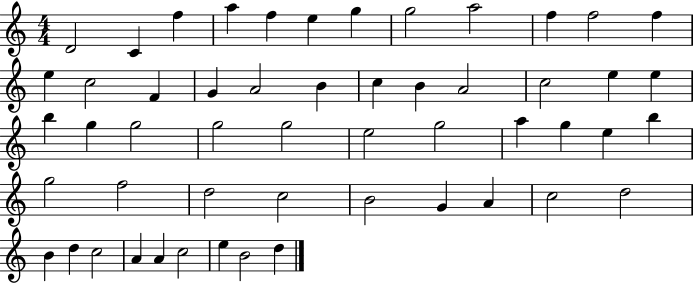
{
  \clef treble
  \numericTimeSignature
  \time 4/4
  \key c \major
  d'2 c'4 f''4 | a''4 f''4 e''4 g''4 | g''2 a''2 | f''4 f''2 f''4 | \break e''4 c''2 f'4 | g'4 a'2 b'4 | c''4 b'4 a'2 | c''2 e''4 e''4 | \break b''4 g''4 g''2 | g''2 g''2 | e''2 g''2 | a''4 g''4 e''4 b''4 | \break g''2 f''2 | d''2 c''2 | b'2 g'4 a'4 | c''2 d''2 | \break b'4 d''4 c''2 | a'4 a'4 c''2 | e''4 b'2 d''4 | \bar "|."
}